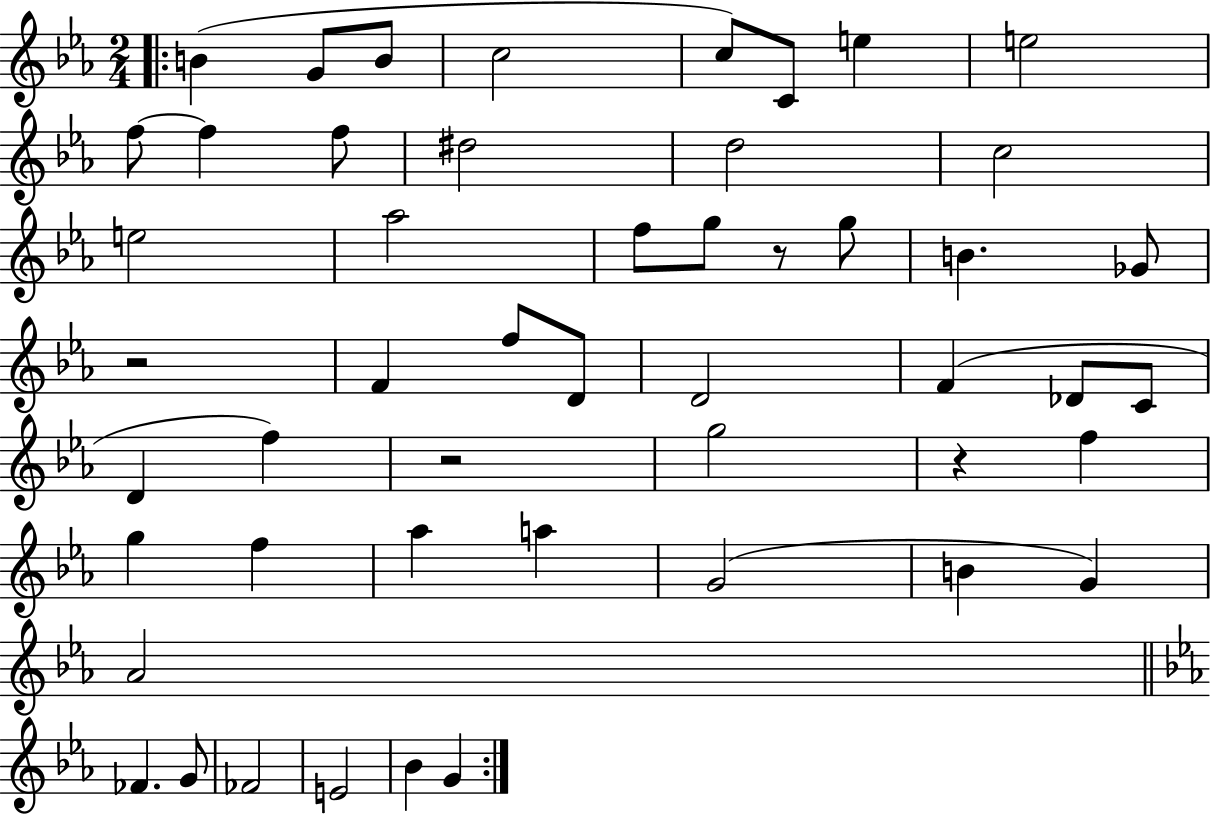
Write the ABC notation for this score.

X:1
T:
M:2/4
L:1/8
K:Eb
|: (=B2 G =B | c4 | c) C =e2 | =e4 |
f- f2 f | ^d4 | d4 | c4 |
=e4 | a4 | f g z g | =B3 _G |
z4 | F2 f D | D4 | (F2 _D C |
D2 f2) | z4 | g4 | z2 f2 |
g2 f2 | a2 =a2 | (G4 | =B2 G2) |
A4 ||
K:Eb
_F3 G | _F4 | =E4 | B2 G2 :|